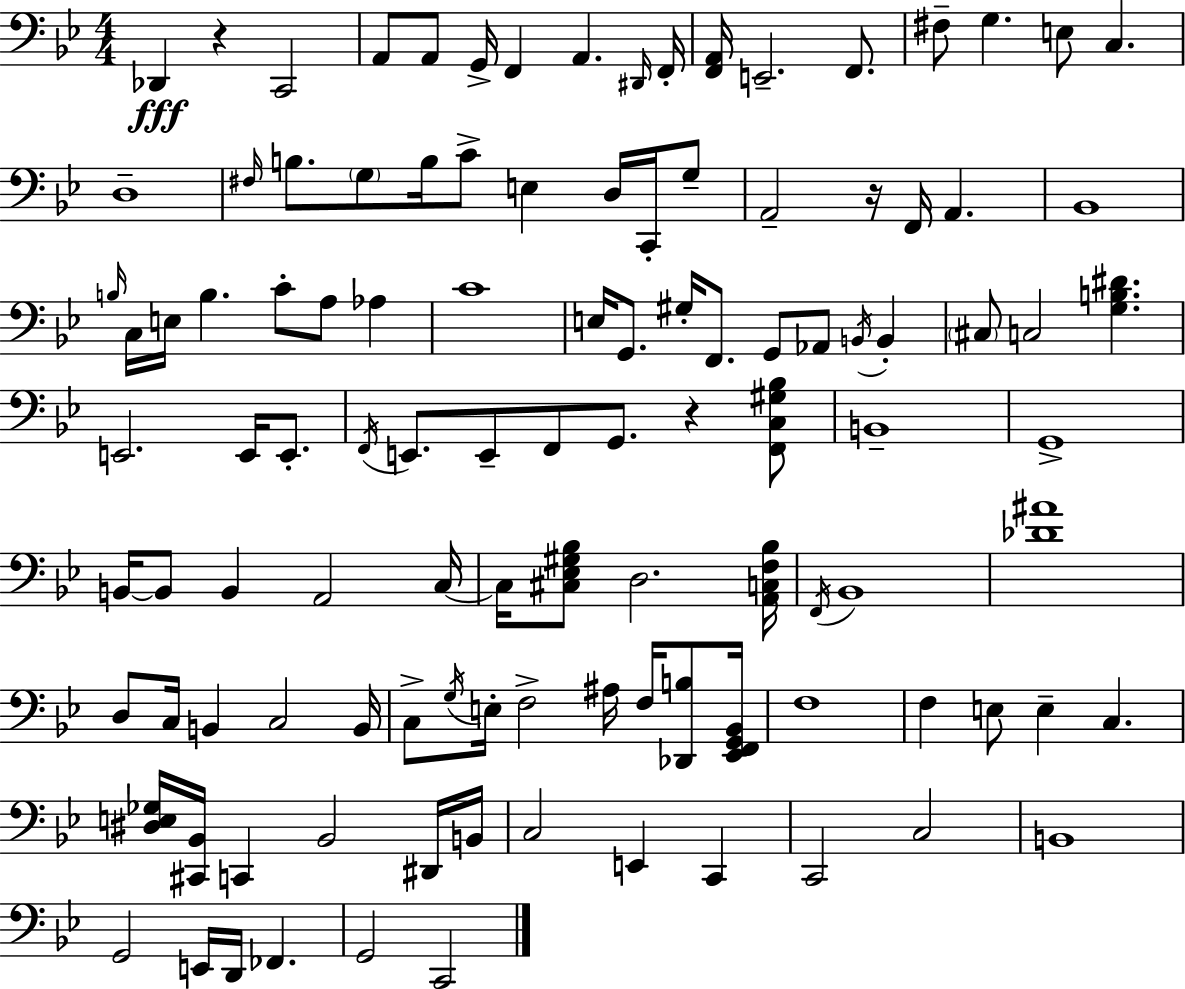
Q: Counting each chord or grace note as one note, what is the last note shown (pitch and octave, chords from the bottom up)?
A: C2